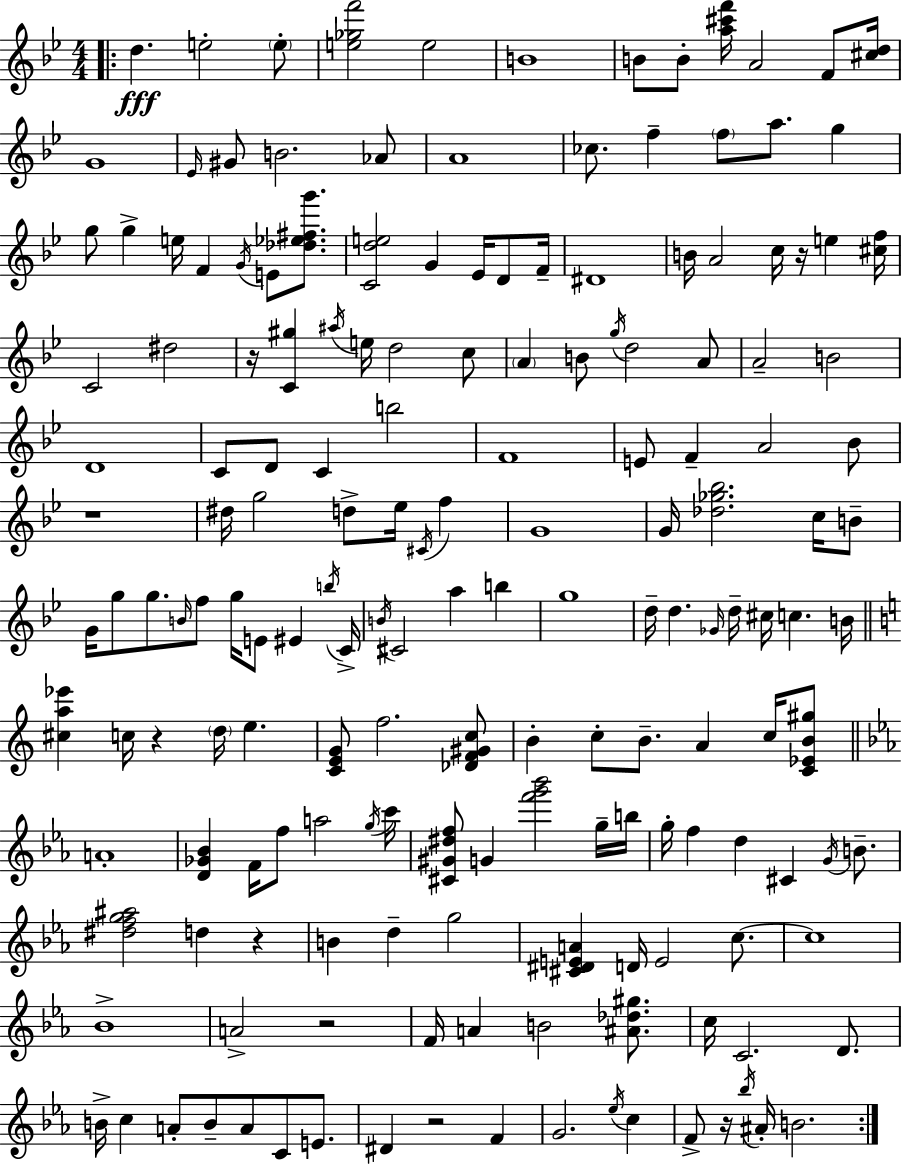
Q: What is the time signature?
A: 4/4